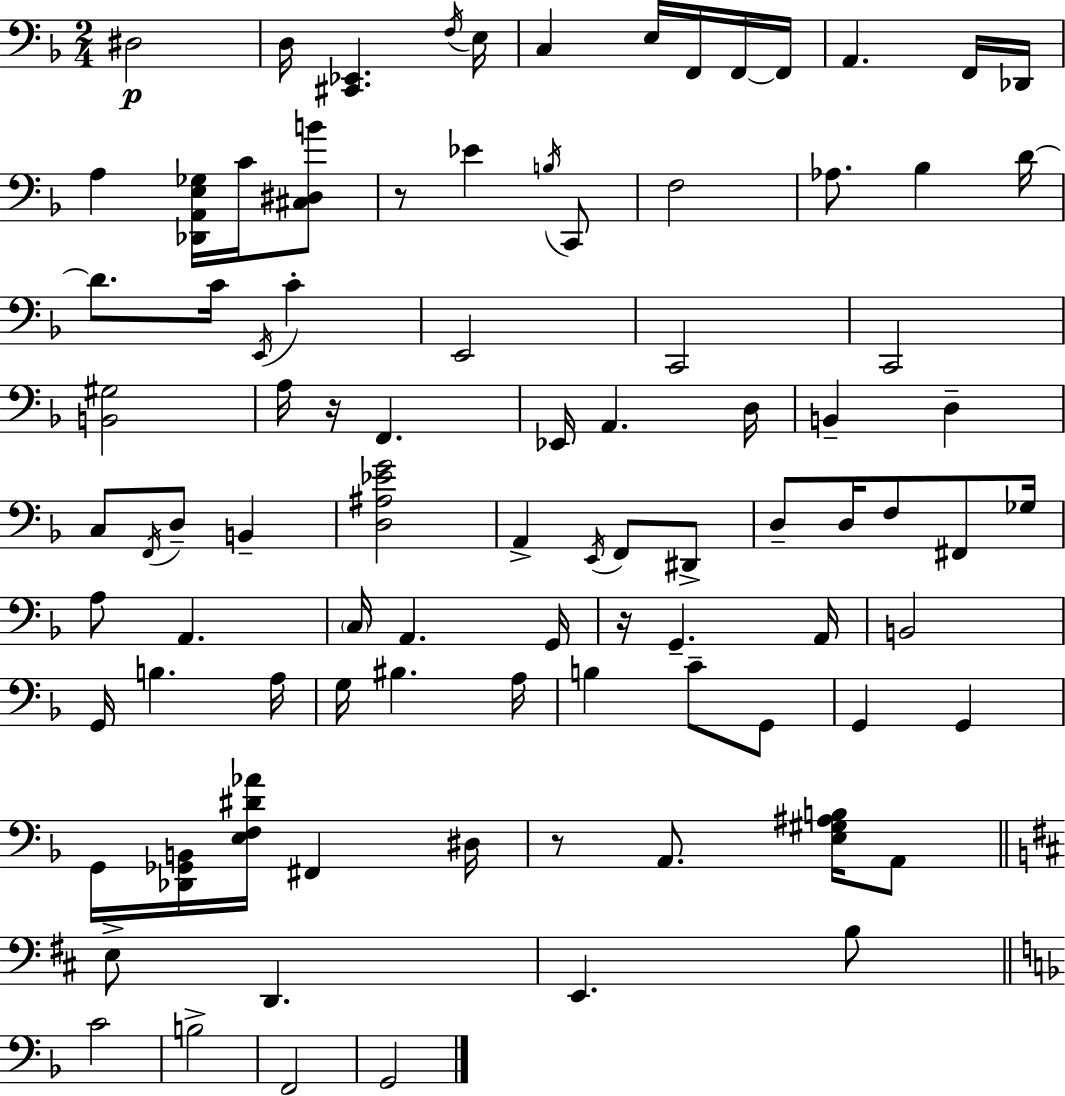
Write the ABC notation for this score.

X:1
T:
M:2/4
L:1/8
K:F clef=bass
!p!^D,4 | D,/2 [^C,,_E,,]3 {/F,/2} =E,/2 | C,2 E,/2 F,,/2 F,,/2- F,,/2 | A,,3 F,,/2 _D,,/2 |
A,2 [_D,,A,,E,_G,]/2 C/2 [^C,^D,=B] | z _E2 {/=B,/2} C,, | F,4 | _A,3/2 B,2 D/2- |
D3/2 C/2 {/E,,/2} .C2 | E,,4 | C,,4 | C,,4 |
[=B,,^G,]4 | A,/2 z/2 F,,3 | _E,,/2 A,,3 D,/2 | !tenuto!=B,,2 !tenuto!D,2 |
C, {/F,,/2} !tenuto!D, !tenuto!=B,,2 | [D,^A,_EG]4 | !accent!A,,2 {/E,,/2} F,, !accent!^D,, | !tenuto!D, D,/2 F, ^F,, _G,/2 |
A, A,,3 | C,/2 A,,3 G,,/2 | z/2 !tenuto!G,,3 A,,/2 | =B,,4 |
G,,/2 =B,3 A,/2 | G,/2 ^B,3 A,/2 | =B,2 !tenuto!C G,, | G,,2 G,,2 |
G,,/2 [_D,,_G,,=B,,]/2 [E,F,^D_A]/2 ^F,,2 ^D,/2 | z A,,3/2 [E,^G,^A,=B,]/2 =A,, ||
K:D clef=bass
!accent!E, D,,3 | E,,3 B, ||
K:F clef=bass
C4 | !accent!=B,4 | F,,4 | G,,4 |]